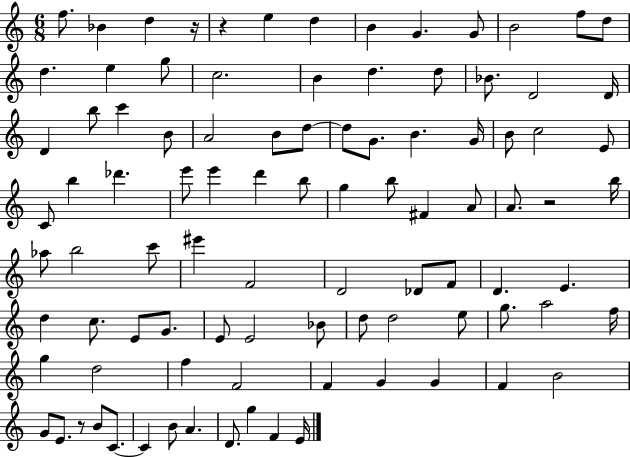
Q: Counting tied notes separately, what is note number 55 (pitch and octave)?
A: Db4